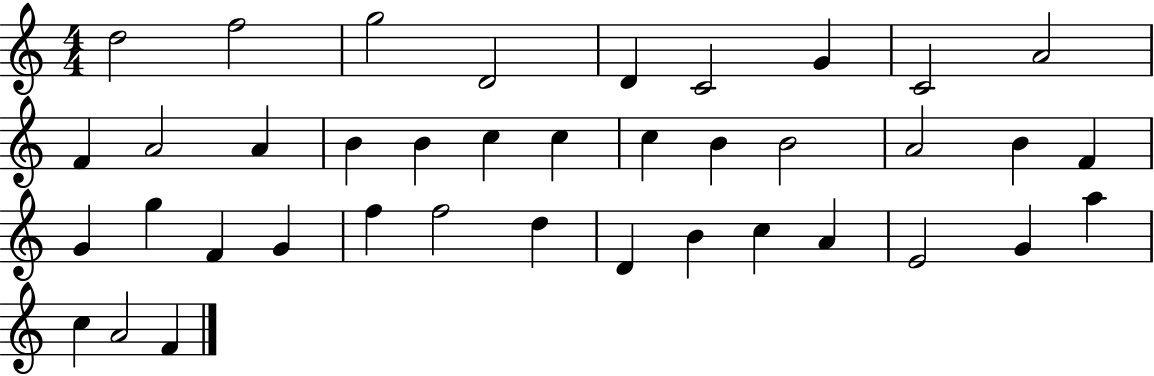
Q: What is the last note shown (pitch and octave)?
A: F4